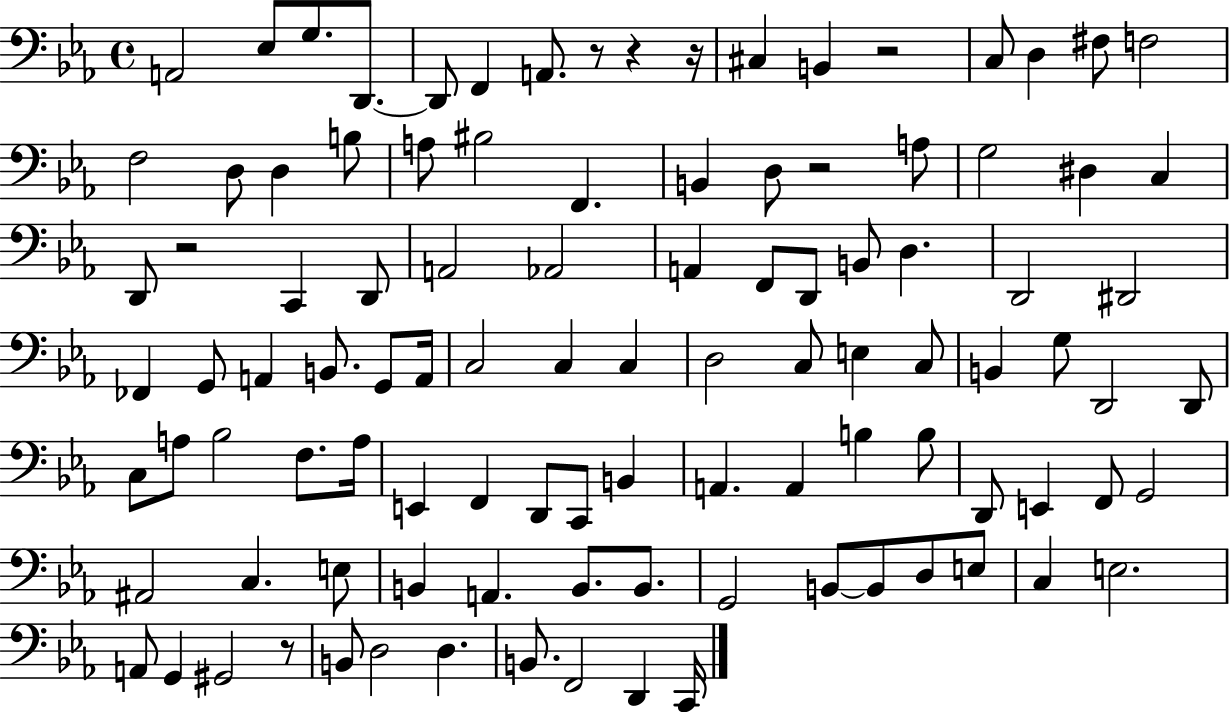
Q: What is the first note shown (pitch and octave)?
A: A2